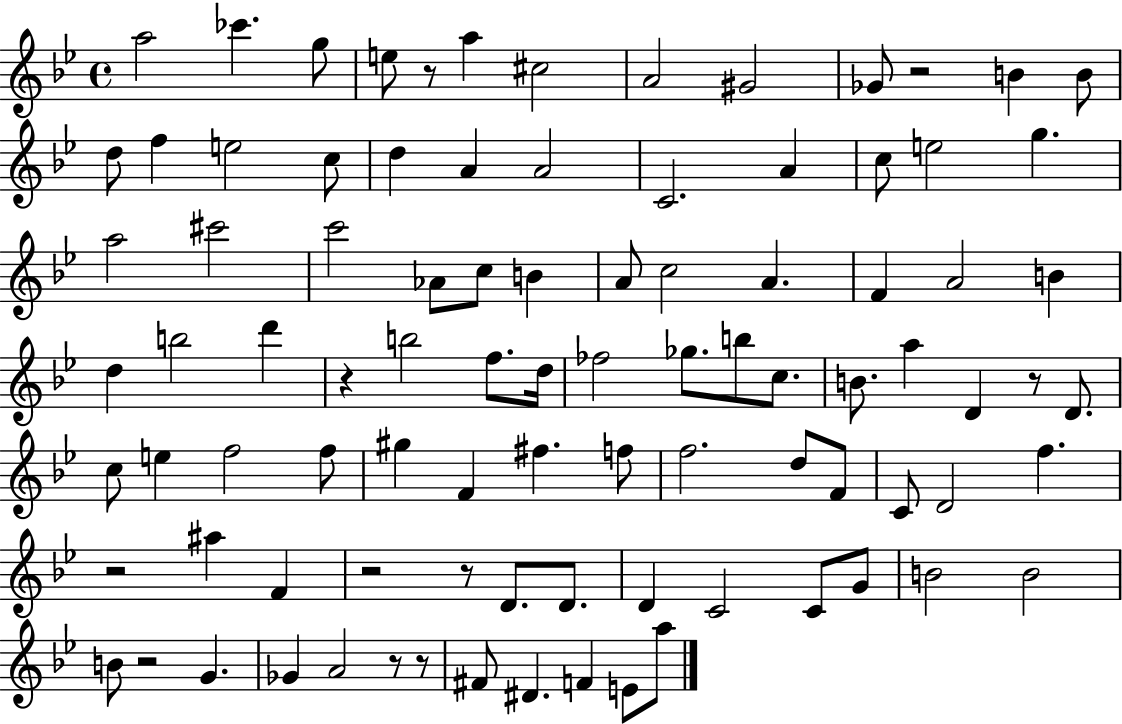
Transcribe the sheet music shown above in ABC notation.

X:1
T:
M:C
L:1/8
K:Bb
a4 _c'3 g | =e z a2 ^c4 | A4 ^G4 | _G z4 =B2 =B |
d f2 =e4 c | d2 A2 A4 | C6 A2 | c =e4 g3 |
a4 ^c'4 | c'4 _A c =B2 | A c4 A3 | F2 A4 =B2 |
d2 =b4 d'2 | z2 =b4 f3/2 d/2 | _f4 _g3/2 =b c3/2 | =B3/2 a2 D2 z D3/2 |
c =e2 f4 f | ^g2 F2 ^f3 =f | f6 d F | C D4 f3 |
z4 ^a2 F2 | z4 z D3/2 D3/2 | D2 C4 C G | =B4 =B4 |
=B z4 G3 | _G2 A4 z z | ^F ^D3 =F2 =E a |]